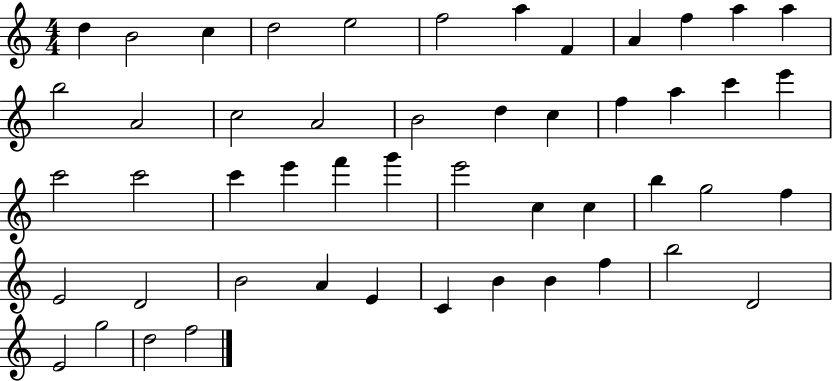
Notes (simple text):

D5/q B4/h C5/q D5/h E5/h F5/h A5/q F4/q A4/q F5/q A5/q A5/q B5/h A4/h C5/h A4/h B4/h D5/q C5/q F5/q A5/q C6/q E6/q C6/h C6/h C6/q E6/q F6/q G6/q E6/h C5/q C5/q B5/q G5/h F5/q E4/h D4/h B4/h A4/q E4/q C4/q B4/q B4/q F5/q B5/h D4/h E4/h G5/h D5/h F5/h